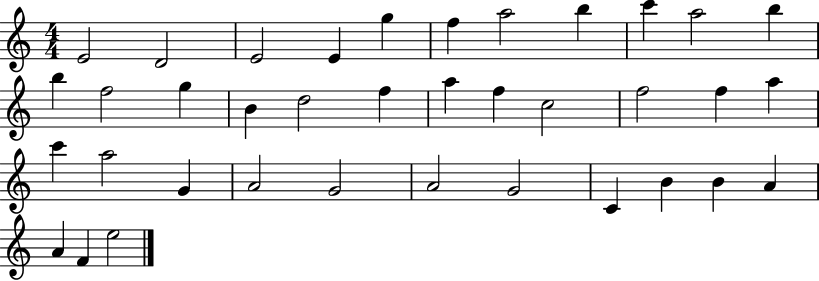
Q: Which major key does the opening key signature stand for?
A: C major